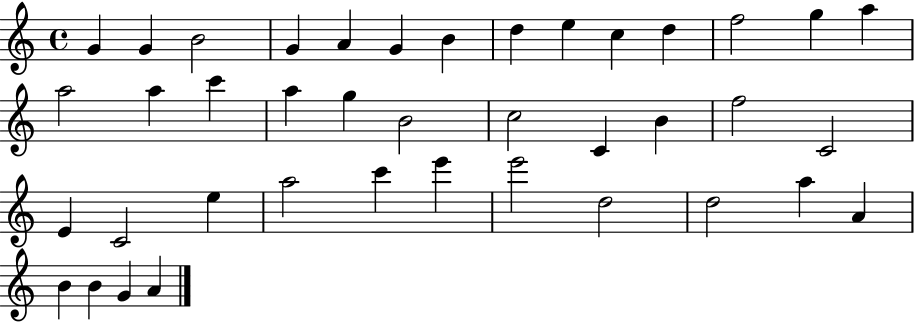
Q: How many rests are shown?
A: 0